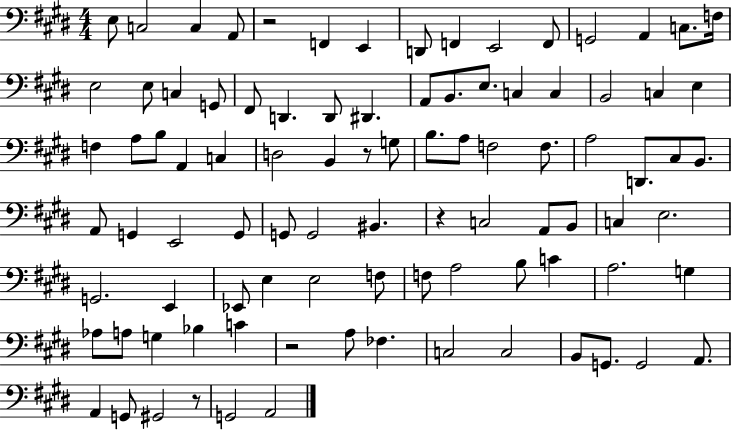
E3/e C3/h C3/q A2/e R/h F2/q E2/q D2/e F2/q E2/h F2/e G2/h A2/q C3/e. F3/s E3/h E3/e C3/q G2/e F#2/e D2/q. D2/e D#2/q. A2/e B2/e. E3/e. C3/q C3/q B2/h C3/q E3/q F3/q A3/e B3/e A2/q C3/q D3/h B2/q R/e G3/e B3/e. A3/e F3/h F3/e. A3/h D2/e. C#3/e B2/e. A2/e G2/q E2/h G2/e G2/e G2/h B#2/q. R/q C3/h A2/e B2/e C3/q E3/h. G2/h. E2/q Eb2/e E3/q E3/h F3/e F3/e A3/h B3/e C4/q A3/h. G3/q Ab3/e A3/e G3/q Bb3/q C4/q R/h A3/e Fb3/q. C3/h C3/h B2/e G2/e. G2/h A2/e. A2/q G2/e G#2/h R/e G2/h A2/h